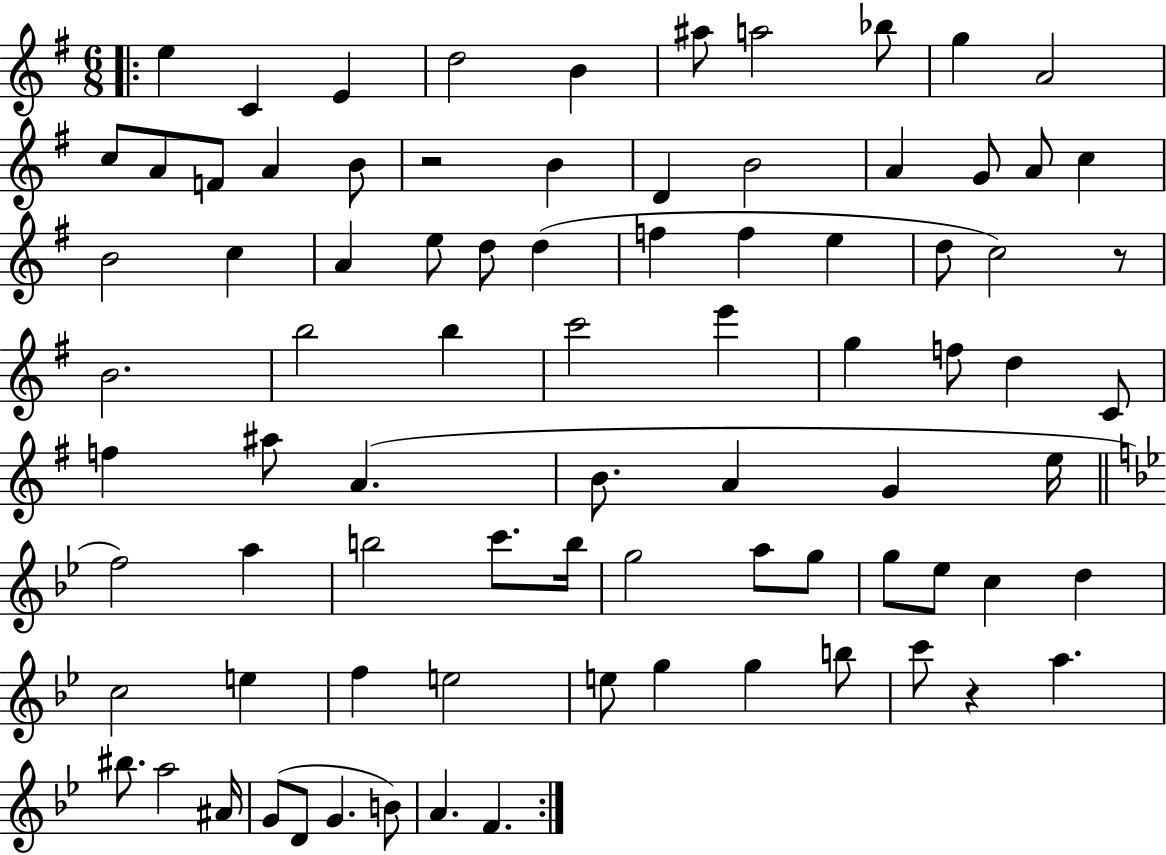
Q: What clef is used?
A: treble